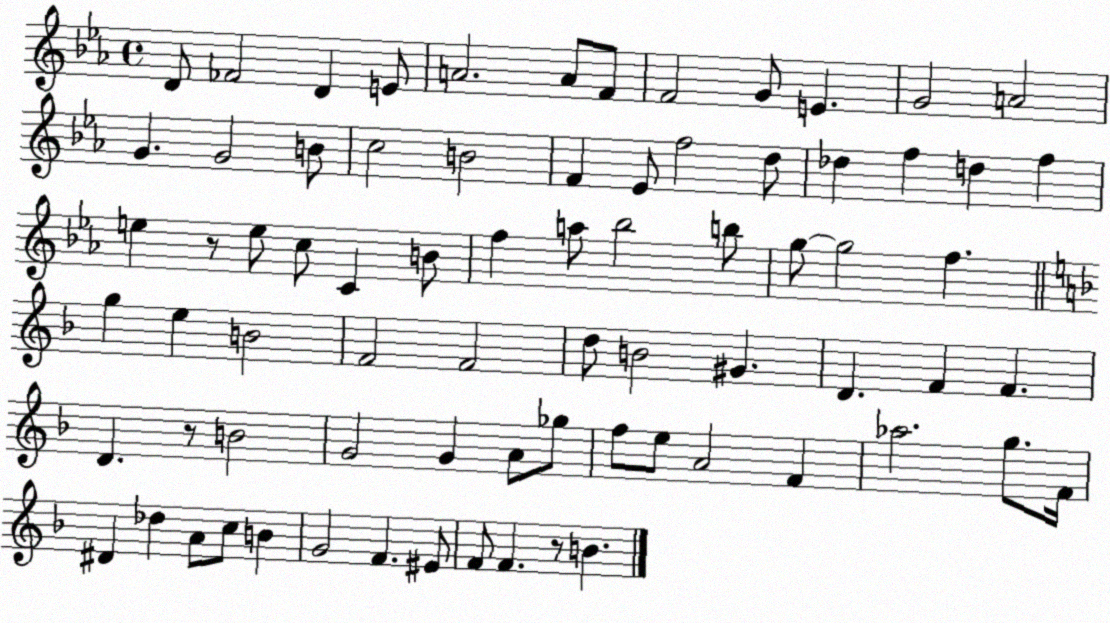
X:1
T:
M:C
L:1/8
K:Eb
D _F4 D2 =E | =A6 =A F | F4 G =E3 | G4 =A4 |
G3 G4 =B | c4 =B4 | F2 E f4 d | _d2 f2 =d2 f2 |
=e2 z =e c C2 =B | f2 =a b4 =b | g- g4 f3 ||
K:F
g2 e2 =B4 | F4 F4 | d =B4 ^G3 | D3 F2 F3 |
D3 z =B4 | G4 G2 A _g | f e A4 F2 | _a6 g3/2 F/2 |
^D2 _d2 A c =B2 | G4 F3 ^E | F F3 z =B3 |]